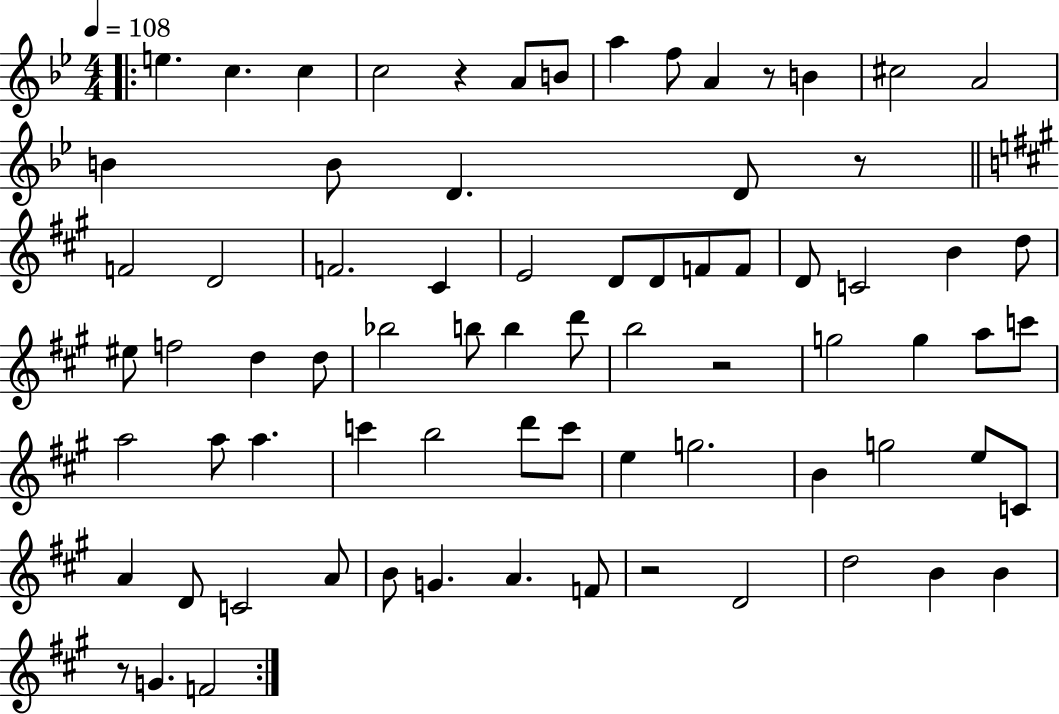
X:1
T:
M:4/4
L:1/8
Q:1/4=108
K:Bb
|: =e3 c3 c2 | c4 z2 A =B | a2 f A2 z =B2 | ^c4 A4 |
=B2 =B D3 D z ||
K:A
=F4 D4 | =F6 C2 | E4 D D =F =F | D =C4 B2 d |
^e =f4 d2 d | _b4 =b =b2 d' | b4 z4 | =g4 =g2 a =c' |
a4 a a3 | =c'2 b4 d' =c' | e2 =g6 | B2 =g4 e =C |
A2 D =C4 A | B =G3 A3 =F | z4 D4 | d4 B2 B2 |
z =G3 =F4 :|